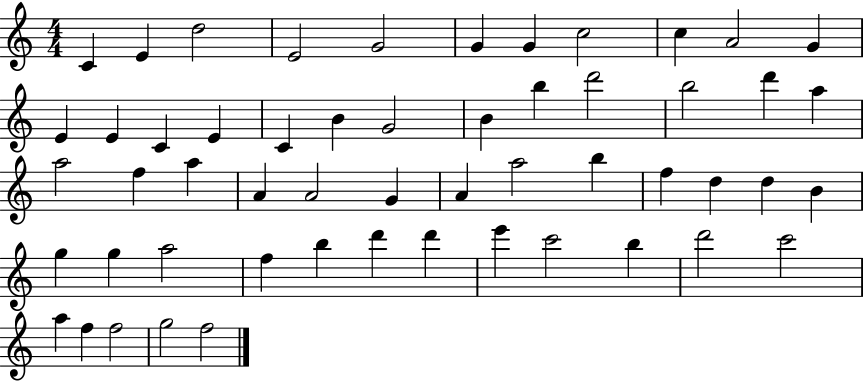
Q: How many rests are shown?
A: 0